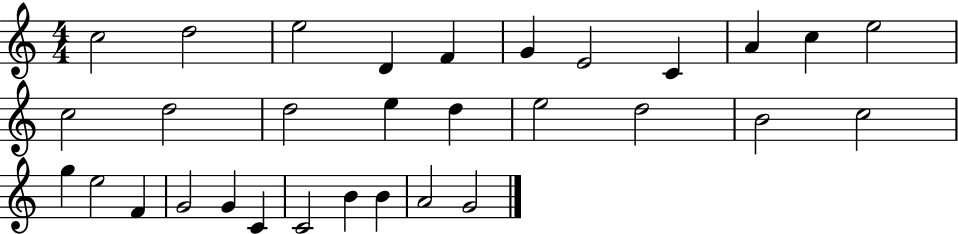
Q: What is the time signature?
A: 4/4